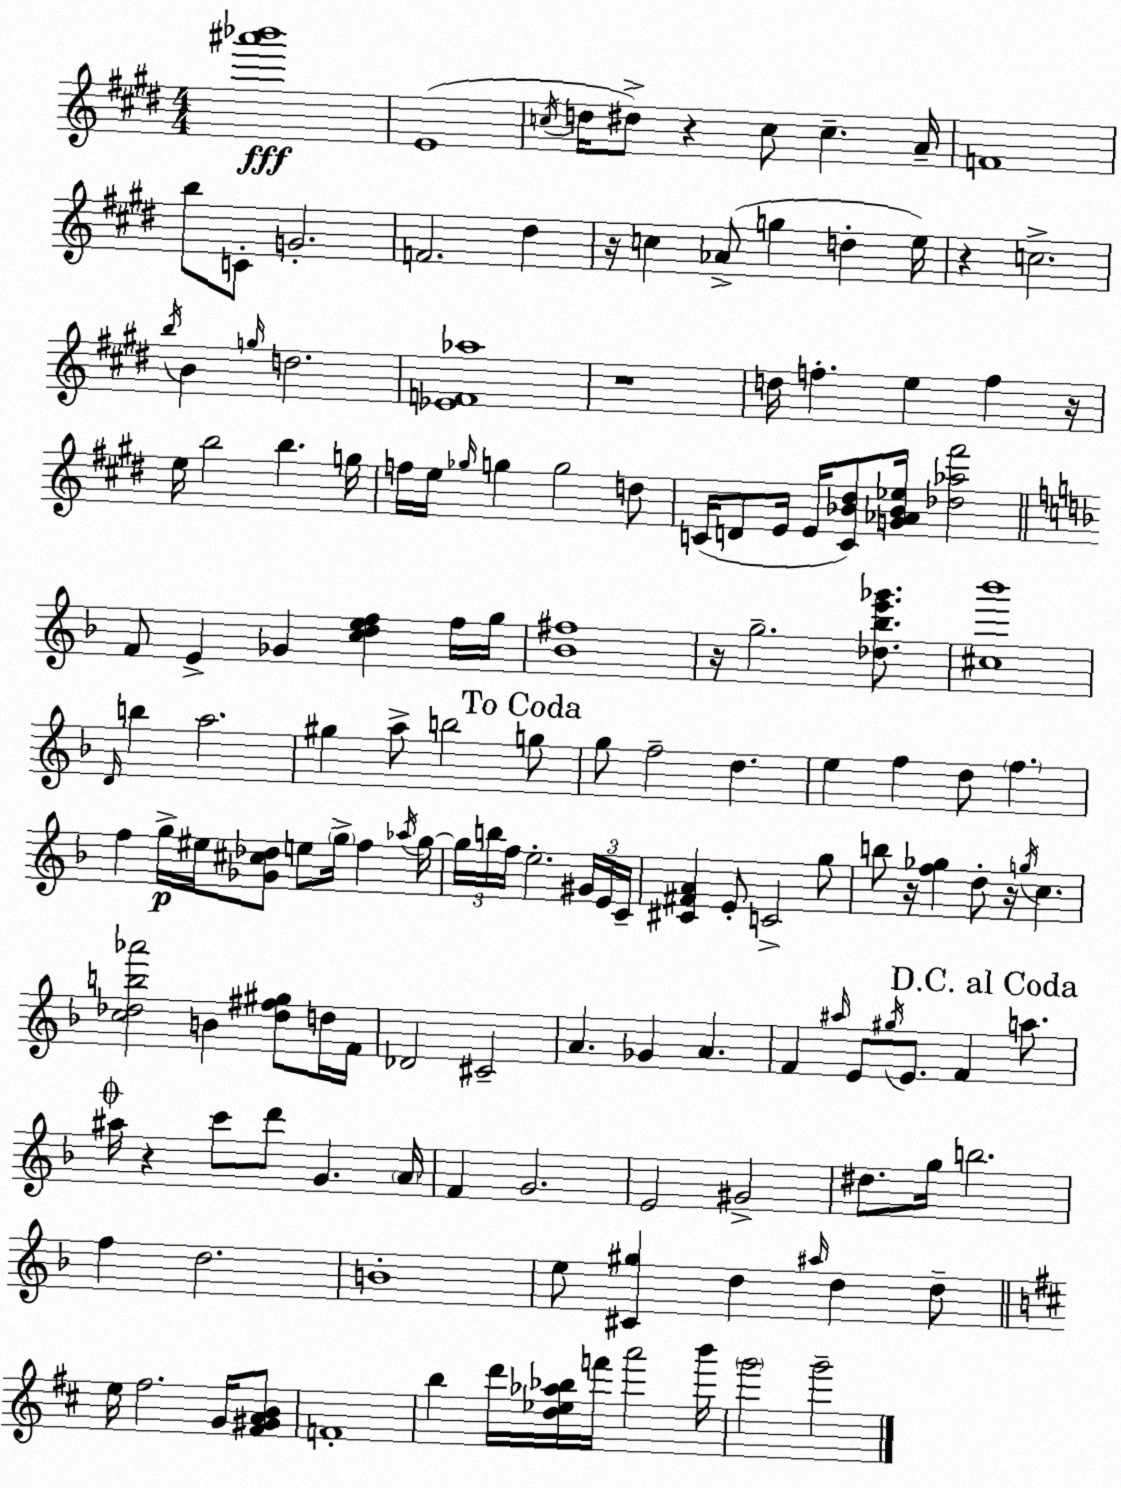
X:1
T:
M:4/4
L:1/8
K:E
!fff![^a'_b']8 | (E8 | {/=c/2} =d/2 !accent!^d) z2 =c !tenuto!=c3 !tenuto!A/2 | =F8 |
b .=C .=G6 | =F6 d2 | z/2 =c2 (!accent!_A =g2 .=d2 e/2) | z2 !accent!=c6 |
{/b/2} B2 {=g/2} =d6 | [_E=F_a]8 | z8 | =d/2 .=f3 e2 =f2 z/2 |
e/2 b4 b3 =g/2 | =f/2 e/2 {_g/2} =g2 =g4 =d | (=C/2 =D E/2 E/2 [=C_B^d]) [=G_A_B_e]/2 [_d_af']4 ||
K:F
F !accent!E2 _G2 [cdef]2 f/2 =g/2 | [B^f]8 | z/2 !tenuto!g6 [_dbe'_g']3/2 | [^cb']8 |
{D/2} =b2 a6 | ^g2 !accent!a =b4 =g "^To Coda"| g !tenuto!f4 d3 | e2 f2 d f3 |
f2 !p!!accent!g/2 ^e/2 [_G^c_d] =e !accent!=g/2 f2 {/_a/2} =g/2- | (3g/2 =b/2 f/2 .e6 (3^G/2 E/2 !tenuto!C/2 | [^C^FA]2 .E !accent!=C4 g | =b z/2 [f_g]2 .d z/2 {/=g/2} c3 |
[c_d=b_a']4 =B2 [_d^f^g] =d/2 =F/2 | _D4 !tenuto!^C4 | A3 _G2 A3 | F2 {^a/2} E {/^g/2} E3/2 F2 =a3/2 "^D.C. al Coda"|
!coda!^a/2 z2 c' d' G3 =A/2 | F2 G6 | E4 !accent!^G4 | ^d3/2 g/2 =b6 |
f2 d6 | .=B8 | e [^C^g]2 d2 {^a/2} d2 !tenuto!d ||
K:D
e/2 f6 G/2 [F^GAB] | .=F8 | b2 d'/2 [d_e_a_b]/2 =f'/2 =a'4 =b'/2 | g'4 !tenuto!g'4 |]